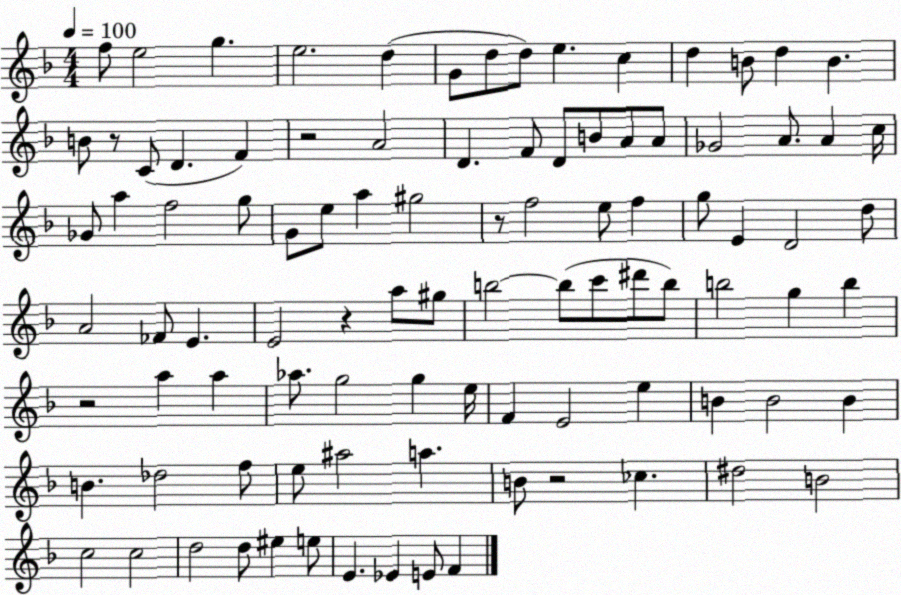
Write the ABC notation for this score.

X:1
T:
M:4/4
L:1/8
Q:1/4=100
K:F
f e4 g3 | e6 (d2 | G d d) e3 c2 | d2 =B d2 =B3 |
=B z (C D3 F2) | z4 A4 | D3 F D =B A A | _G4 A3/2 A2 c/2 |
_G a2 f4 =g | G e a2 ^g4 | z f4 e f2 | g E2 D4 d |
A4 _F E3 | E4 z2 a ^g | =b4- (=b c' ^d' =b) | =b4 g2 =b2 |
z4 a2 a2 | _a3/2 g4 g2 e/2 | F2 E4 e2 | =B2 =B4 =B2 |
=B3 _d4 f | e ^a4 =a3 | =B z4 _c3 | ^d4 =B4 |
c4 c4 | d4 d ^e2 =e | E3 _E2 =E F2 |]